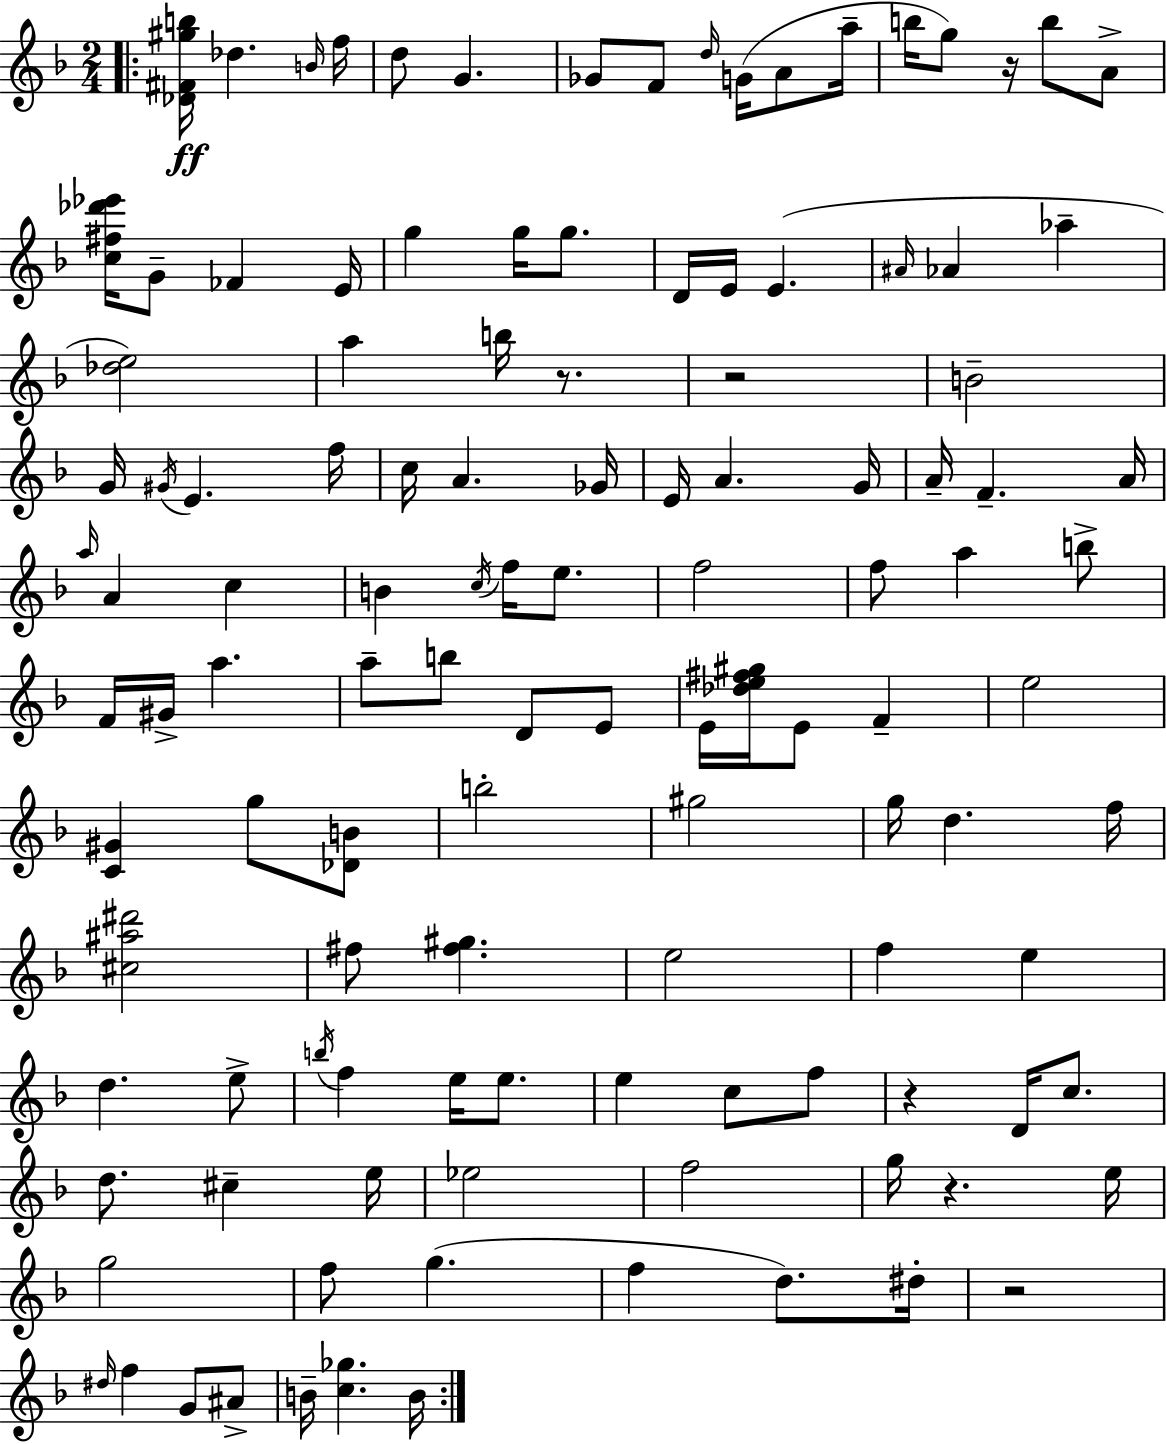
X:1
T:
M:2/4
L:1/8
K:F
|: !ff![_D^F^g=b]/2 _d3 {=B/2} =f/2 | d G3 | _G F {d/2} (=G/2 A !tenuto!a/2 | =b/2 g) z/2 =b !accent!A |
[c^f_d'_e']/2 !tenuto!G _F2 =E/2 | g2 g/2 g3/2 | D/2 E/2 (E3 | {^A/2} _A2 !tenuto!_a2 |
[_de]4) | a2 =b/2 z3/2 | z4 | !tenuto!=B4 |
G/2 {/^G/2} E3 f/2 | c/2 A3 _G/2 | E/2 A3 G/2 | !tenuto!A/2 !tenuto!F3 A/2 |
{a/2} A2 c2 | =B2 {/c/2} f/2 e3/2 | f4 | f a2 !accent!=b |
F/2 !accent!^G/2 a3 | !tenuto!a =b D E | E/2 [_de^f^g]/2 E !tenuto!=F2 | e4 |
[C^G]2 =g [_D=B] | .=b4 | ^g4 | g/2 d3 f/2 |
[^c^a^d']4 | ^f [^f^g]3 | e4 | f2 e2 |
d3 !accent!e | {/=b/2} f2 e/2 e3/2 | e2 c f | z2 D/2 c3/2 |
d3/2 !tenuto!^c2 e/2 | _e4 | f4 | g/2 z3 e/2 |
g4 | f (g3 | f2 d3/2) .^d/2 | z4 |
{^d/2} f2 G !accent!^A | !tenuto!=B/2 [c_g]3 =B/2 :|